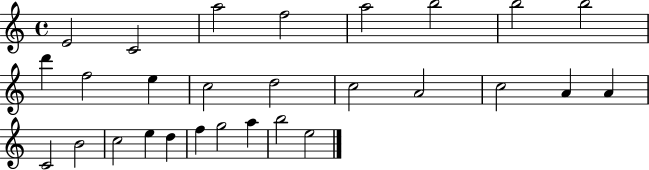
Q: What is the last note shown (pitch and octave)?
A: E5